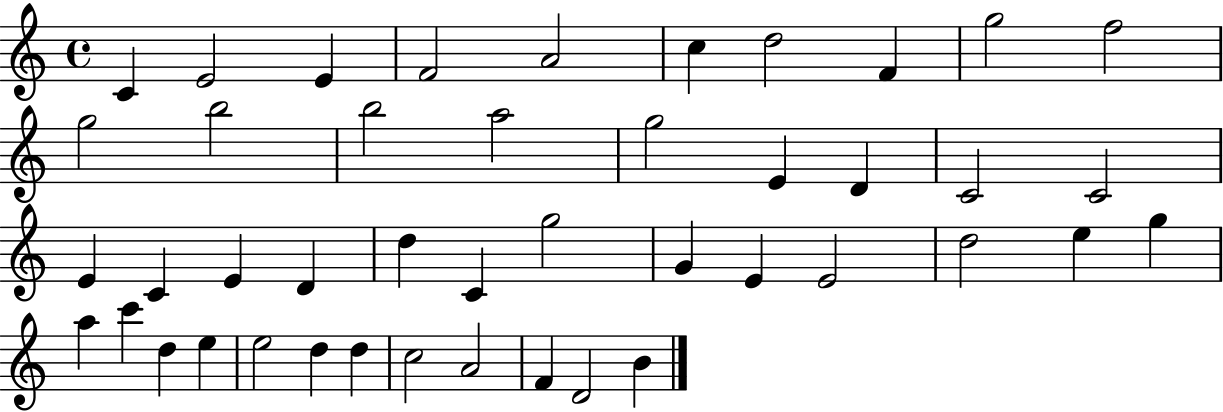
{
  \clef treble
  \time 4/4
  \defaultTimeSignature
  \key c \major
  c'4 e'2 e'4 | f'2 a'2 | c''4 d''2 f'4 | g''2 f''2 | \break g''2 b''2 | b''2 a''2 | g''2 e'4 d'4 | c'2 c'2 | \break e'4 c'4 e'4 d'4 | d''4 c'4 g''2 | g'4 e'4 e'2 | d''2 e''4 g''4 | \break a''4 c'''4 d''4 e''4 | e''2 d''4 d''4 | c''2 a'2 | f'4 d'2 b'4 | \break \bar "|."
}